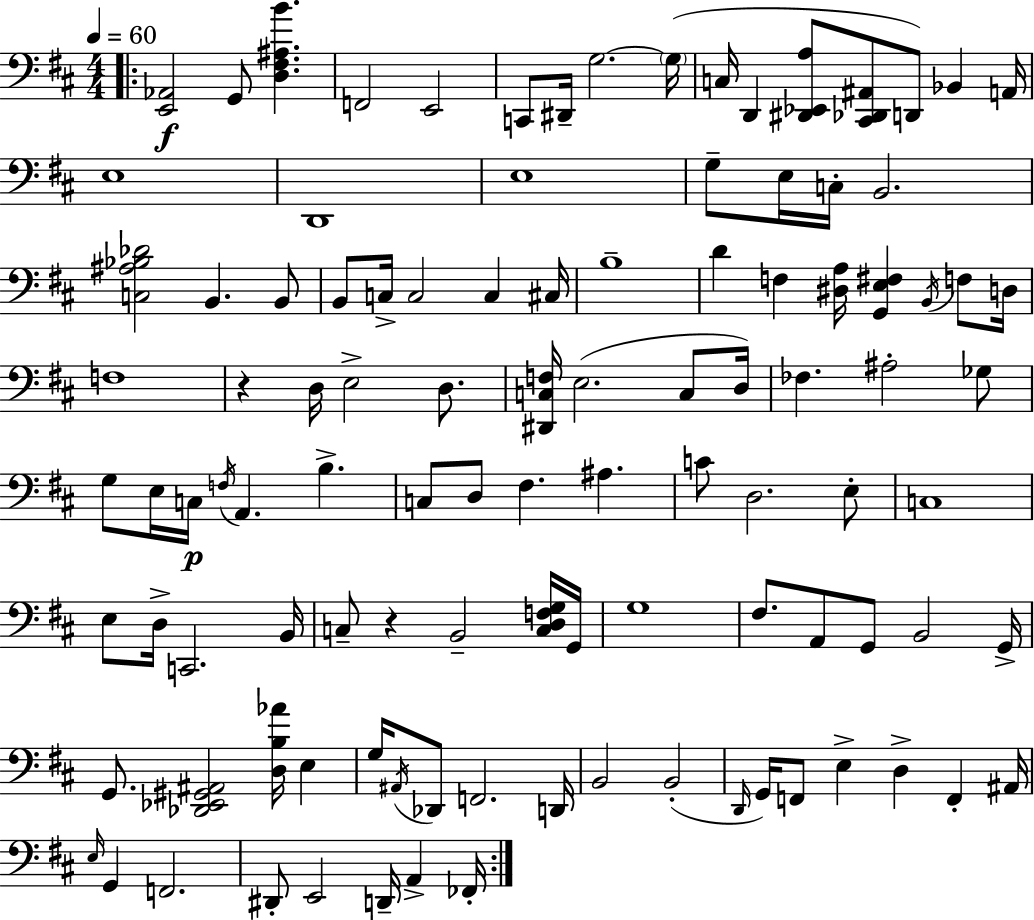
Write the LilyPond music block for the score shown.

{
  \clef bass
  \numericTimeSignature
  \time 4/4
  \key d \major
  \tempo 4 = 60
  \repeat volta 2 { \bar ".|:" <e, aes,>2\f g,8 <d fis ais b'>4. | f,2 e,2 | c,8 dis,16-- g2.~ \parenthesize g16( | c16 d,4 <dis, ees, a>8 <cis, des, ais,>8 d,8) bes,4 a,16 | \break e1 | d,1 | e1 | g8-- e16 c16-. b,2. | \break <c ais bes des'>2 b,4. b,8 | b,8 c16-> c2 c4 cis16 | b1-- | d'4 f4 <dis a>16 <g, e fis>4 \acciaccatura { b,16 } f8 d16 | \break f1 | r4 d16 e2-> d8. | <dis, c f>16 e2.( c8 d16) | fes4. ais2-. ges8 | \break g8 e16 c16\p \acciaccatura { f16 } a,4. b4.-> | c8 d8 fis4. ais4. | c'8 d2. e8-. | c1 | \break e8 d16-> c,2. b,16 | c8-- r4 b,2-- <c d f g>16 g,16 | g1 | fis8. a,8 g,8 b,2 g,16-> | \break g,8. <des, ees, gis, ais,>2 <d b aes'>16 e4 | g16 \acciaccatura { ais,16 } des,8 f,2. d,16 | b,2 b,2-.( | \grace { d,16 } g,16) f,8 e4-> d4-> f,4-. ais,16 | \break \grace { e16 } g,4 f,2. | dis,8-. e,2 d,16-- a,4-> fes,16-. | }
}